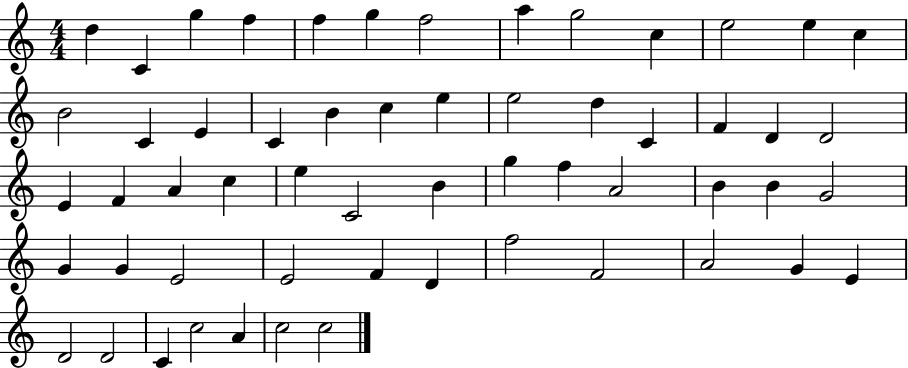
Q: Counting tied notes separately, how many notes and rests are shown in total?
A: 57